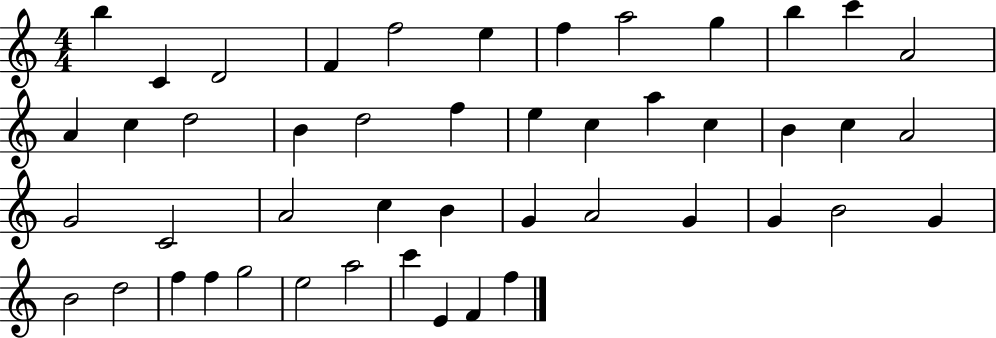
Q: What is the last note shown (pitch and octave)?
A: F5